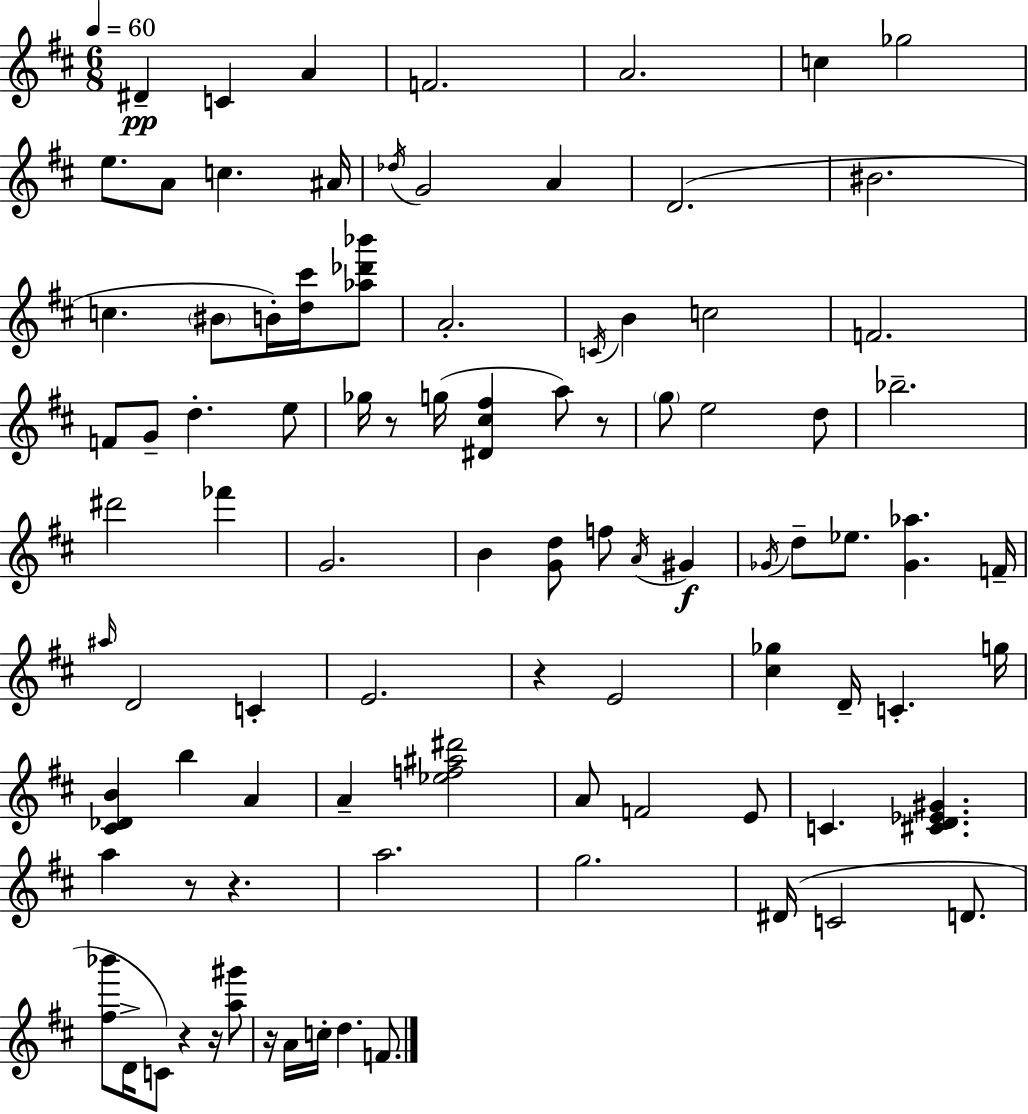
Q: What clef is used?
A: treble